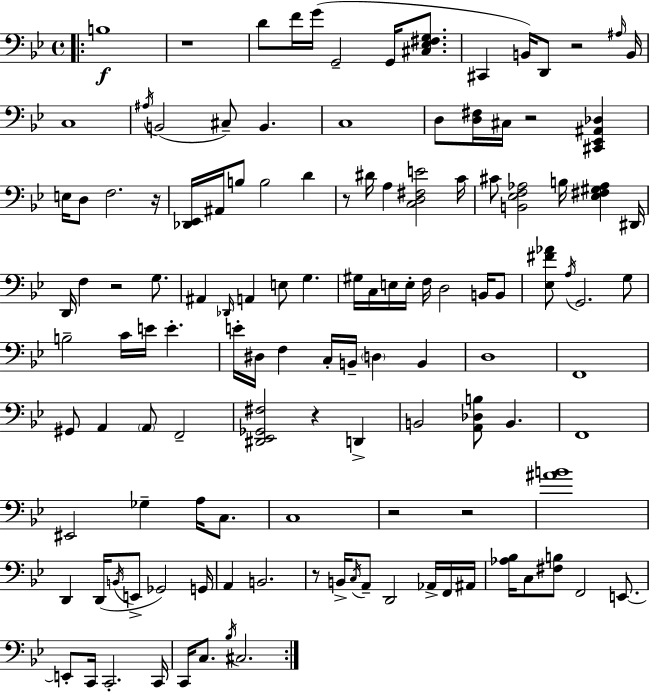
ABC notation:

X:1
T:
M:C
L:1/8
K:Gm clef=bass
|: !f!=B,8 | z8 | D F/2 (G/2 !tenuto!G,,4 G,,/2 [^C,E,^F,G,]3/2 | ^C,,2 =B,,/2) D,, z4 {^A,/2} =B,,/2 |
C,8 | {/^A,/2} (=B,,4 !tenuto!^C,) =B,,3 | C,8 | D, [D,^F,]/2 ^C,/2 z4 [^C,,E,,^A,,_D,]2 |
=E,/2 D, F,6 z/2 | [_D,,E,,]/2 ^A,,/2 =B, =B,4 =D2 | z ^D/2 A,2 [C,=D,^F,=E]4 C/2 | ^C [=B,,E,F,_A,]4 =B,/2 [E,^F,^G,_A,]2 ^D,,/2 |
D,,/2 F,2 z4 G,3/2 | ^A,,2 {_D,,/2} =A,,2 =E, G,3 | ^G,/2 C,/2 =E,/2 .=E,/2 F,/2 D,4 =B,,/2 =B,, | [E,^F_A] {/=A,/2} G,,6 G, |
!tenuto!=B,4 C/2 =E/2 .=E3 | .=E/2 ^D,/2 F,2 .C,/2 !tenuto!=B,,/2 =D,2 =B,,2 | D,8 | F,,8 |
^G,, A,,2 A,, !tenuto!F,,4 | [^D,,E,,_G,,^F,]4 z2 !accent!=D,,2 | =B,,4 [A,,_D,=B,] =B,,3 | F,,8 |
^E,,4 !tenuto!_G,2 A,/2 C,3/2 | C,8 | z4 z4 | [^A=B]8 |
D,,2 (D,,/2 {/=B,,/2} !accent!=E,, _G,,4) =G,,/2 | A,,2 =B,,6 | z !accent!=B,,/2 {/C,/2} !tenuto!A,, D,,4 !accent!_A,,/2 F,,/2 ^A,,/2 | [_A,B,]/2 C, [^F,=B,] =F,,4 =E,,3/2- |
.=E,, C,,/2 .C,,6 C,,/2 | C,,/2 C,3/2 {/B,/2} ^C,6 :|